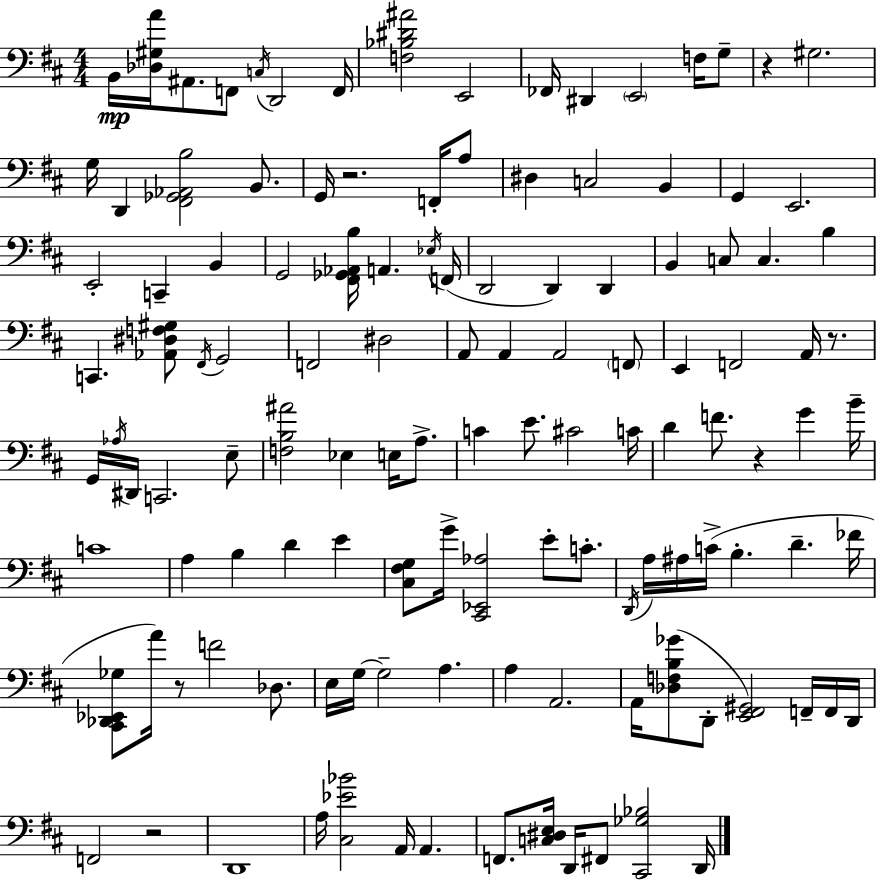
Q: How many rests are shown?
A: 6